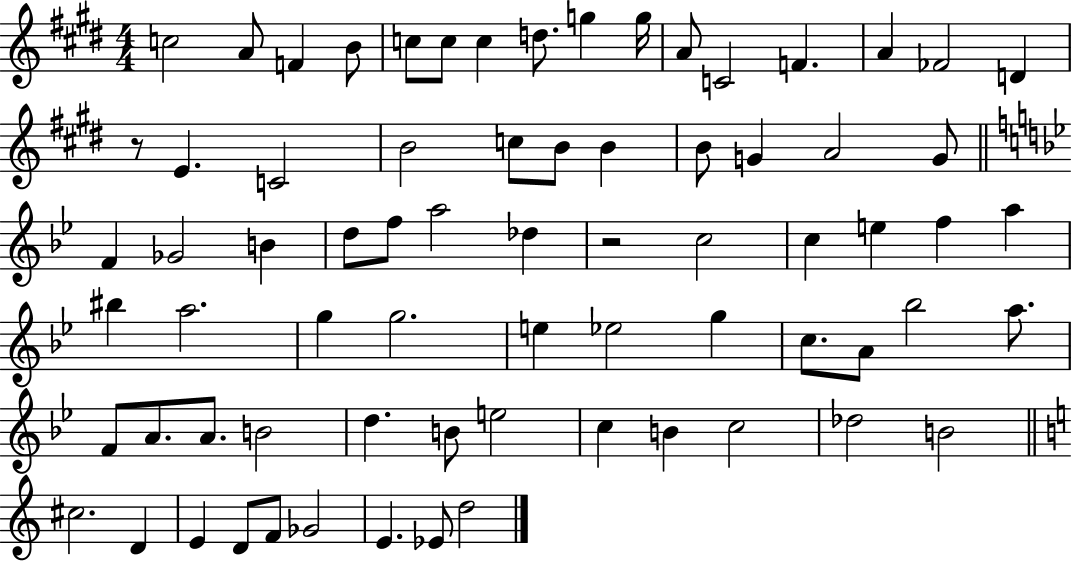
X:1
T:
M:4/4
L:1/8
K:E
=c4 A =F2 B | =c =c =c2 =d3/2 =g2 =g/2 | A =C4 =F3 | A2 _F4 =D2 |
z E3 =C4 | B4 =c B B2 | B =G2 A4 =G ||
K:Gm
F2 _G4 =B2 | d f a4 _d2 | z4 c4 | c2 =e2 f2 a2 |
^b2 a6 | g2 g6 | =e2 _e4 g2 | c3/2 A b4 a3/2 |
F A3/2 A3/2 =B4 | d3 =B =e4 | c2 =B2 c4 | _d4 =B4 ||
K:C
^c6 D2 | E2 D F _G4 | E3 _E d4 |]